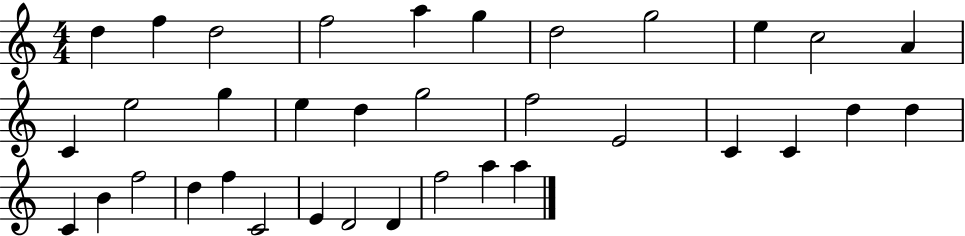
D5/q F5/q D5/h F5/h A5/q G5/q D5/h G5/h E5/q C5/h A4/q C4/q E5/h G5/q E5/q D5/q G5/h F5/h E4/h C4/q C4/q D5/q D5/q C4/q B4/q F5/h D5/q F5/q C4/h E4/q D4/h D4/q F5/h A5/q A5/q